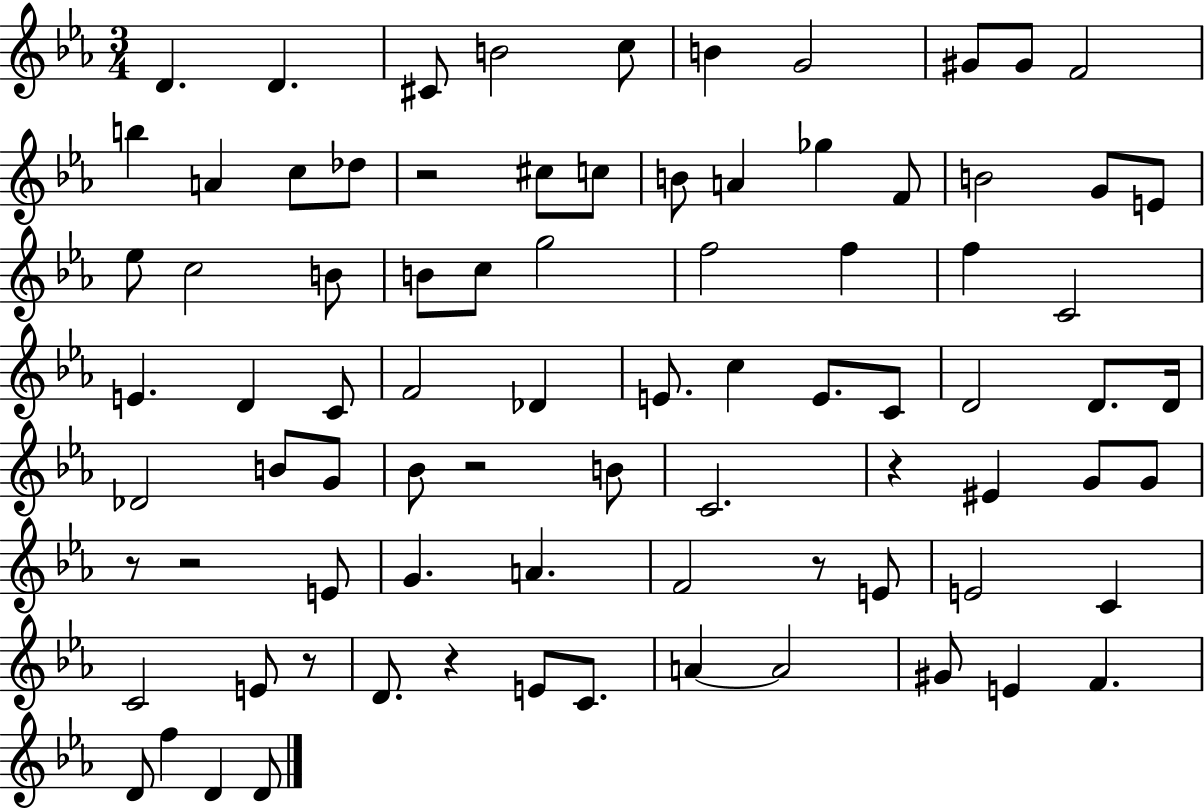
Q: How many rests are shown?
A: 8